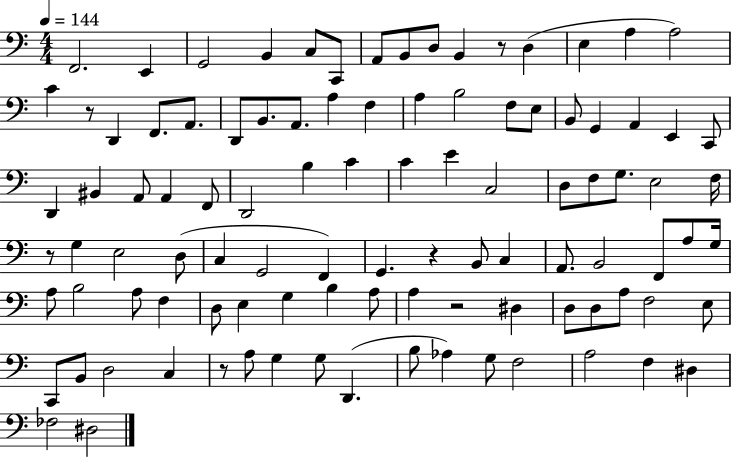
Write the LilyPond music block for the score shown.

{
  \clef bass
  \numericTimeSignature
  \time 4/4
  \key c \major
  \tempo 4 = 144
  f,2. e,4 | g,2 b,4 c8 c,8 | a,8 b,8 d8 b,4 r8 d4( | e4 a4 a2) | \break c'4 r8 d,4 f,8. a,8. | d,8 b,8. a,8. a4 f4 | a4 b2 f8 e8 | b,8 g,4 a,4 e,4 c,8 | \break d,4 bis,4 a,8 a,4 f,8 | d,2 b4 c'4 | c'4 e'4 c2 | d8 f8 g8. e2 f16 | \break r8 g4 e2 d8( | c4 g,2 f,4) | g,4. r4 b,8 c4 | a,8. b,2 f,8 a8 g16 | \break a8 b2 a8 f4 | d8 e4 g4 b4 a8 | a4 r2 dis4 | d8 d8 a8 f2 e8 | \break c,8 b,8 d2 c4 | r8 a8 g4 g8 d,4.( | b8 aes4) g8 f2 | a2 f4 dis4 | \break fes2 dis2 | \bar "|."
}